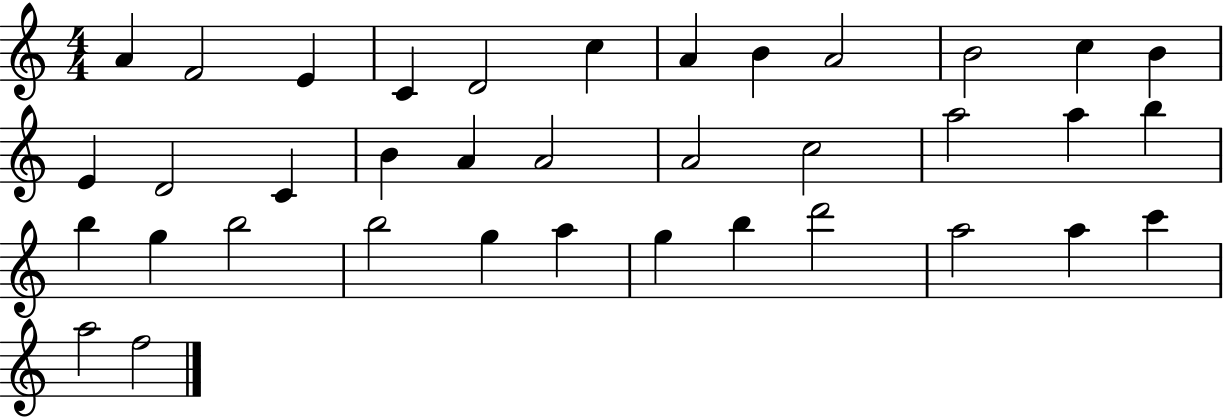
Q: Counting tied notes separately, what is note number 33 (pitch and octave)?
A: A5